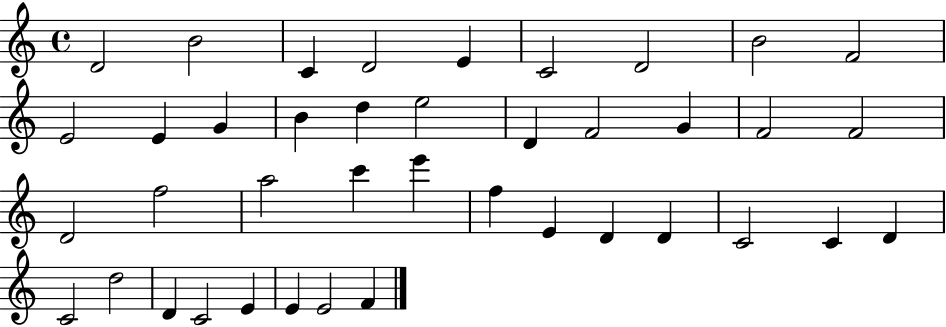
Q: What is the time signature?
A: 4/4